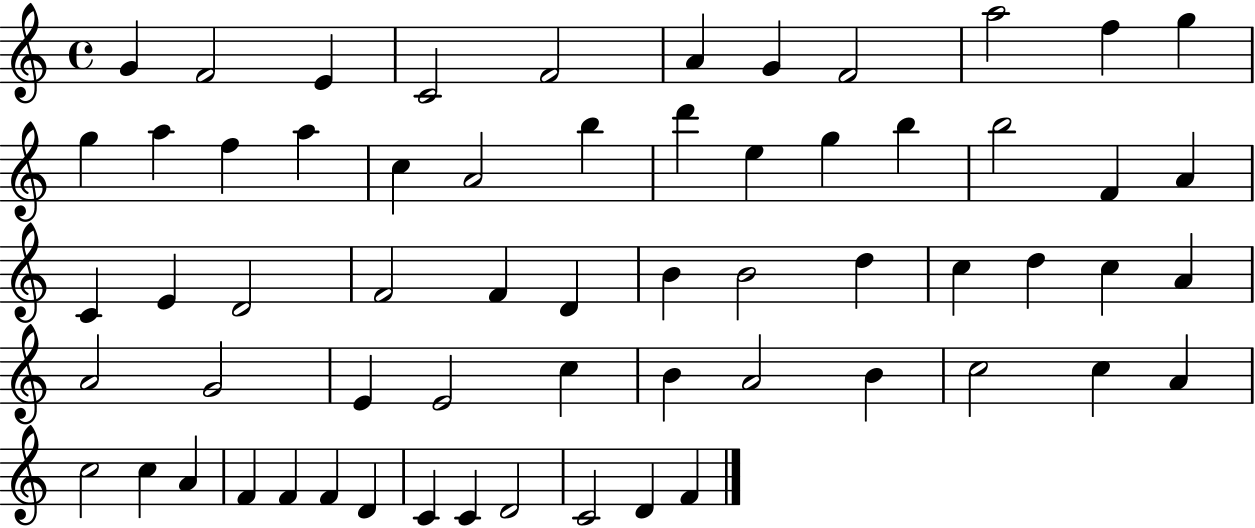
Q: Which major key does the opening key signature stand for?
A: C major